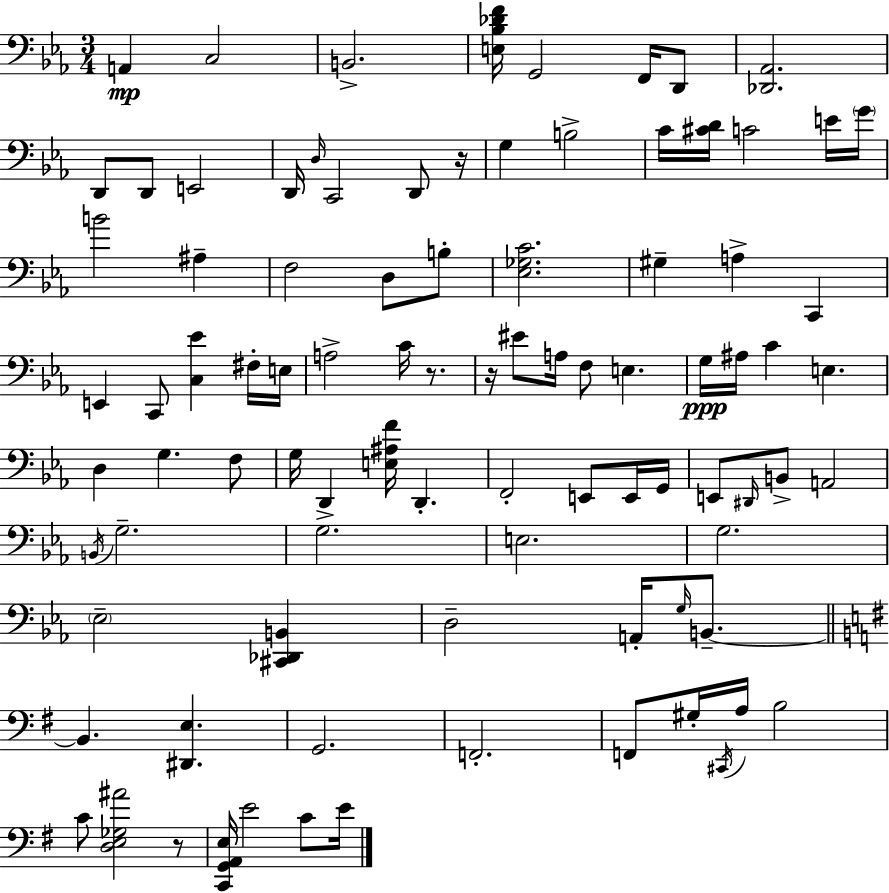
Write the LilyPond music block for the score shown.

{
  \clef bass
  \numericTimeSignature
  \time 3/4
  \key c \minor
  a,4\mp c2 | b,2.-> | <e bes des' f'>16 g,2 f,16 d,8 | <des, aes,>2. | \break d,8 d,8 e,2 | d,16 \grace { d16 } c,2 d,8 r16 | g4 b2-> | c'16 <cis' d'>16 c'2 e'16 \parenthesize g'16 | \break b'2 ais4-- | f2 d8 b8-. | <ees ges c'>2. | gis4-- a4-> c,4 | \break e,4 c,8 <c ees'>4 fis16-. e16 | a2-> c'16 r8. | r16 eis'8 a16 f8 e4. | g16\ppp ais16 c'4 e4. | \break d4 g4. f8 | g16 d,4-> <e ais f'>16 d,4.-. | f,2-. e,8 e,16 g,16 | e,8 \grace { dis,16 } b,8-> a,2 | \break \acciaccatura { b,16 } g2.-- | g2. | e2. | g2. | \break \parenthesize ees2-- <cis, des, b,>4 | d2-- a,16-. \grace { g16 } b,8.--~ | \bar "||" \break \key e \minor b,4. <dis, e>4. | g,2. | f,2.-. | f,8 gis16-. \acciaccatura { cis,16 } a16 b2 | \break c'8 <d e ges ais'>2 r8 | <c, g, a, e>16 e'2 c'8 e'16 | \bar "|."
}